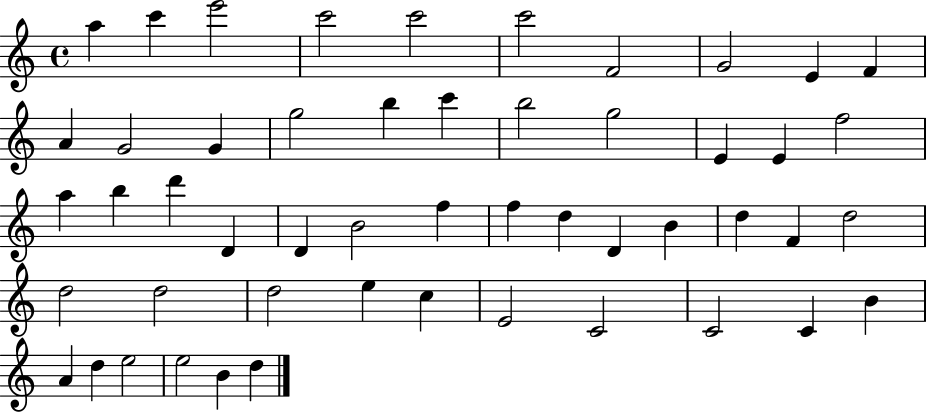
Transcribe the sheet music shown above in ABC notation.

X:1
T:
M:C
L:1/8
K:C
a2 c'2 e'4 | c'4 c'4 | c'4 F4 | G4 E2 F2 |
A2 G4 G2 | g4 b2 c'2 | b4 g4 | E2 E2 f4 |
a2 b2 d'2 D2 | D2 B4 f2 | f2 d2 D2 B2 | d2 F2 d4 |
d4 d4 | d4 e2 c2 | E4 C4 | C4 C2 B2 |
A2 d2 e4 | e4 B2 d2 |]